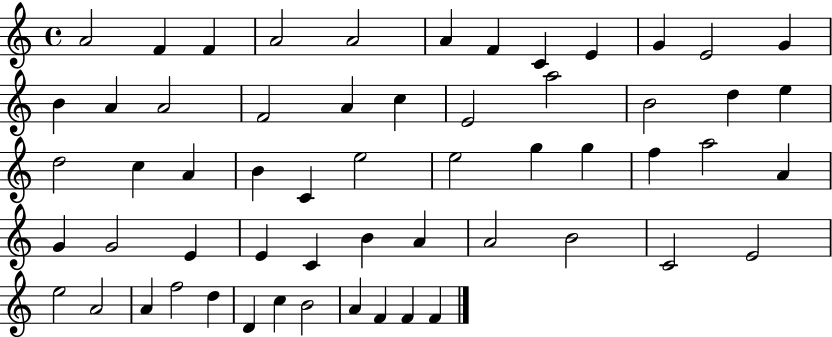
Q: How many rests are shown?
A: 0